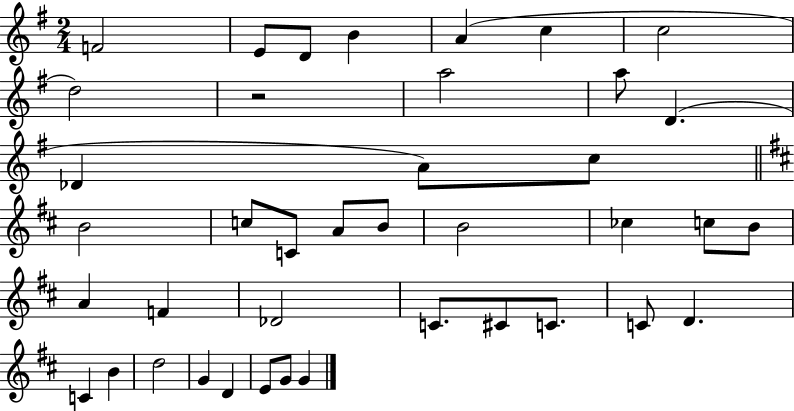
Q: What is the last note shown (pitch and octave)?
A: G4